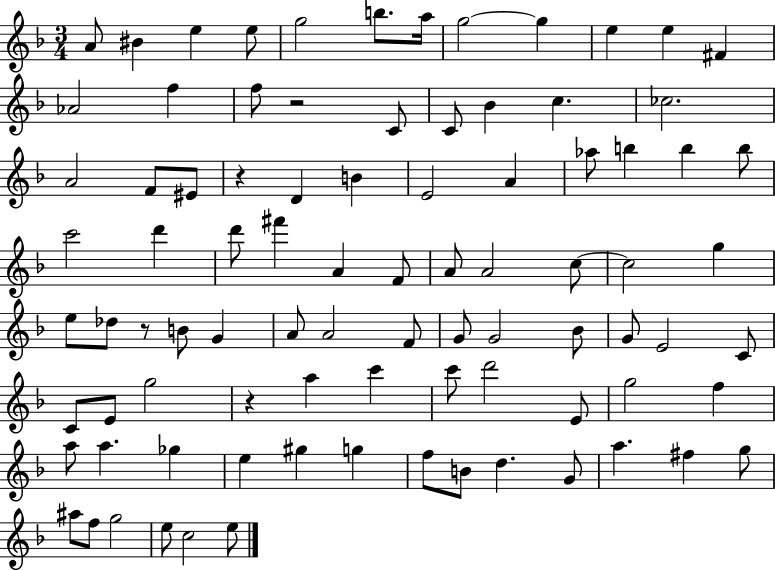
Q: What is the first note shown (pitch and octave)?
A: A4